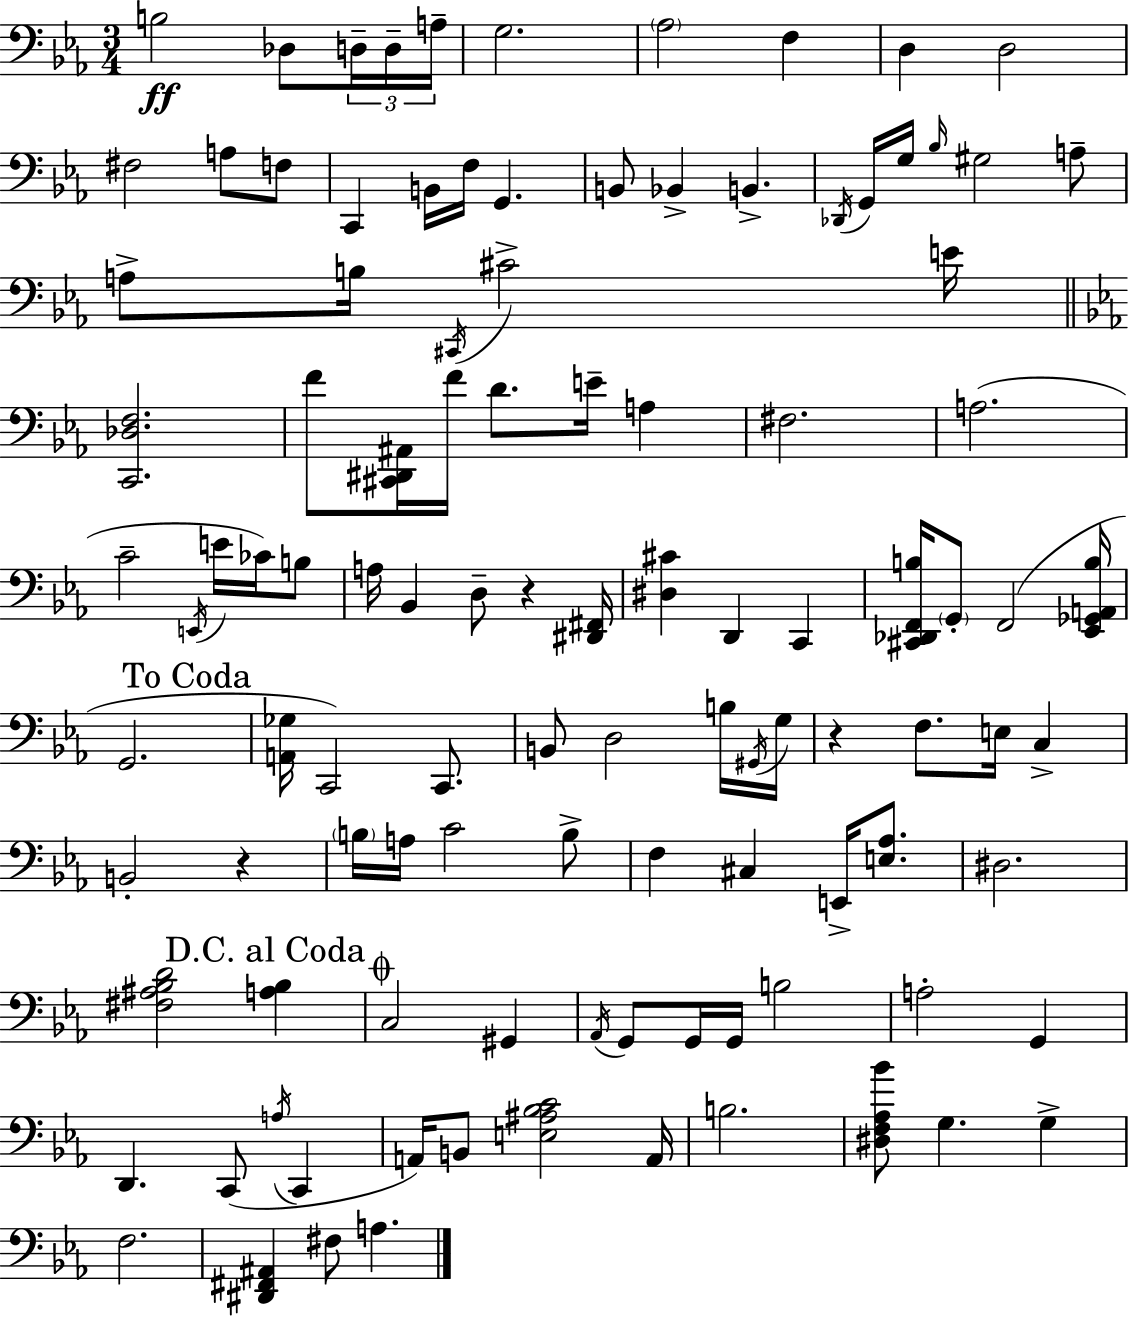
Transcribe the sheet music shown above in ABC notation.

X:1
T:
M:3/4
L:1/8
K:Eb clef=bass
!ff!=B,4 _D, (3!tenuto!=D,/2 !tenuto!=D,/2 !tenuto!=A,/2 | G,6 | A,4 F,2 | D,2 D,4 |
^F,4 =A, =F, | C,,2 =B,,/2 F,/2 G,,3 | =B,, !accent!_B,,2 !accent!=B,,3 | {/_D,,/2} G,,/2 G,/2 {B,/2} ^G,4 !tenuto!=A, |
!accent!=A, =B,/2 {/^C,,/2} !accent!^C4 =E/2 ||
K:Eb clef=bass
[C,,_D,F,]6 | F [^C,,^D,,^A,,]/2 F/2 =D3/2 !tenuto!=E/2 =A,2 | ^F,6 | (=A,6 |
!tenuto!C4 {/=E,,/2} =E/2 _C/2) =B, | =A,/2 B,,2 !tenuto!D, z2 [^D,,^F,,]/2 | [^D,^C]2 =D,,2 =C,,2 | [^C,,_D,,F,,=B,]/2 .G,, (F,,4 [E,,_G,,=A,,=B,]/2 |
G,,6 "^To Coda"| [=A,,_G,]/2 C,,4) C,,3/2 | =B,, D,4 =B,/2 {/^G,,/2} =G,/2 | z2 F,3/2 =E,/2 !accent!C,2 |
.=B,,4 z2 | =B,/2 =A,/2 C4 !accent!=B, | F,2 ^C,2 !accent!=E,,/2 [=E,A,]3/2 | ^D,6 |
[^F,^A,B,D]4 [=A,B,]2 "^D.C. al Coda"| !coda!C,4 ^G,,2 | {/A,,/2} G,, G,,/2 G,,/2 =B,4 | .=A,4 G,,2 |
D,,3 (C,, {/=A,/2} C,,2 | =A,,/2) =B,, [=E,^A,_B,C]4 =A,,/2 | =B,6 | [^D,F,A,B] G,3 !accent!G,2 |
F,6 | [^D,,^F,,^A,,]2 ^F, =A,3 |]